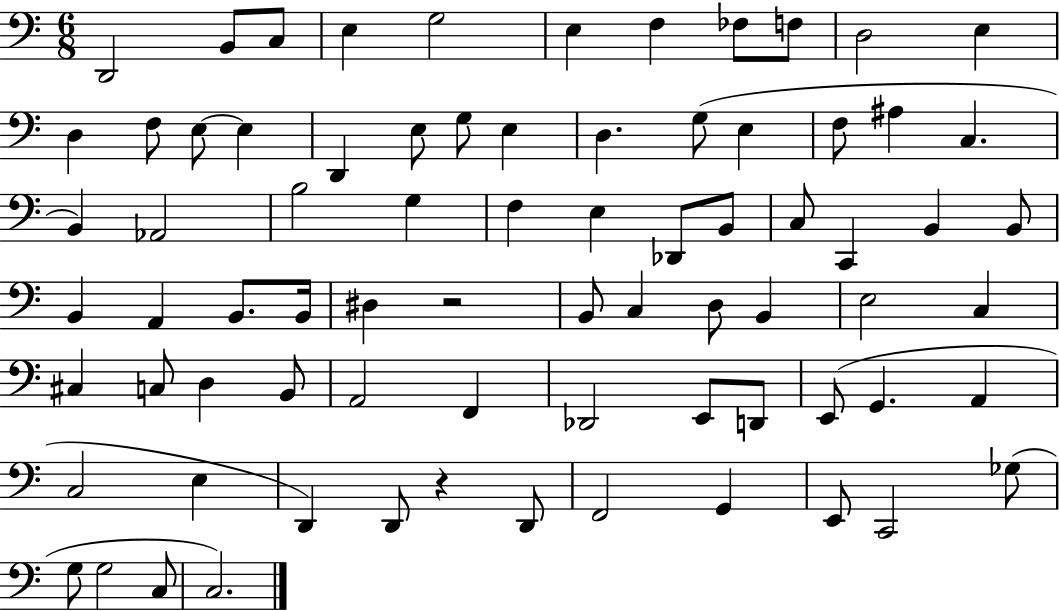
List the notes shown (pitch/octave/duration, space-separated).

D2/h B2/e C3/e E3/q G3/h E3/q F3/q Fb3/e F3/e D3/h E3/q D3/q F3/e E3/e E3/q D2/q E3/e G3/e E3/q D3/q. G3/e E3/q F3/e A#3/q C3/q. B2/q Ab2/h B3/h G3/q F3/q E3/q Db2/e B2/e C3/e C2/q B2/q B2/e B2/q A2/q B2/e. B2/s D#3/q R/h B2/e C3/q D3/e B2/q E3/h C3/q C#3/q C3/e D3/q B2/e A2/h F2/q Db2/h E2/e D2/e E2/e G2/q. A2/q C3/h E3/q D2/q D2/e R/q D2/e F2/h G2/q E2/e C2/h Gb3/e G3/e G3/h C3/e C3/h.